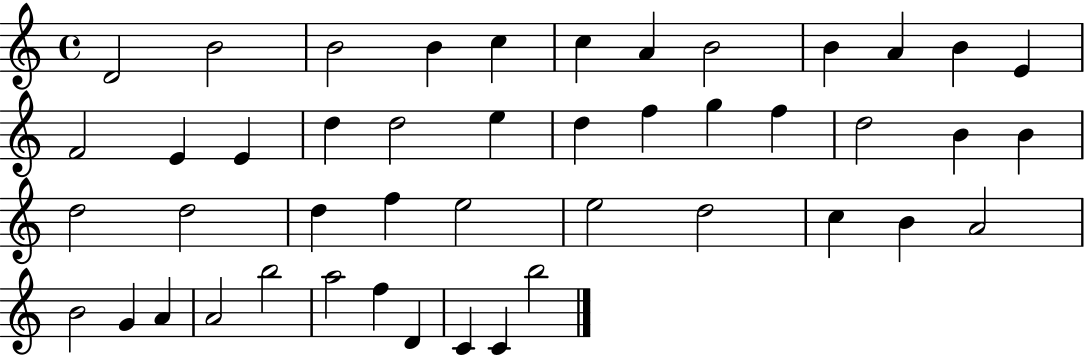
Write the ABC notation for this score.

X:1
T:
M:C
L:1/8
K:C
D4 B4 | B4 B2 c2 | c2 A2 B4 | B2 A2 B2 E2 |
F4 E2 E2 | d2 d4 e2 | d2 f2 g2 f2 | d4 B2 B2 |
d4 d4 | d2 f2 e4 | e4 d4 | c2 B2 A4 |
B4 G2 A2 | A4 b4 | a4 f2 D2 | C2 C2 b4 |]